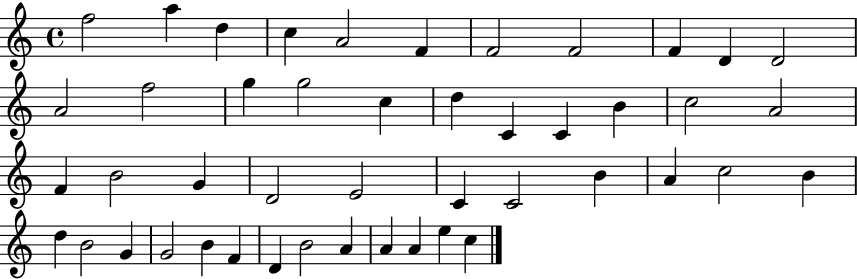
F5/h A5/q D5/q C5/q A4/h F4/q F4/h F4/h F4/q D4/q D4/h A4/h F5/h G5/q G5/h C5/q D5/q C4/q C4/q B4/q C5/h A4/h F4/q B4/h G4/q D4/h E4/h C4/q C4/h B4/q A4/q C5/h B4/q D5/q B4/h G4/q G4/h B4/q F4/q D4/q B4/h A4/q A4/q A4/q E5/q C5/q